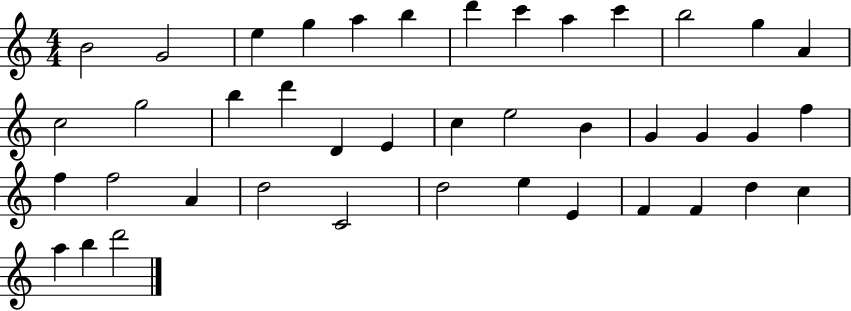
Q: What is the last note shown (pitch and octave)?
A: D6